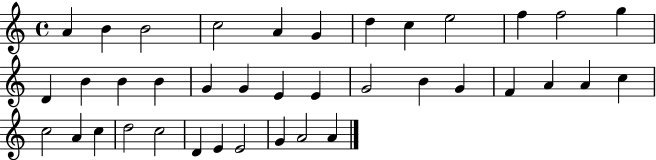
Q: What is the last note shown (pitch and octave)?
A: A4